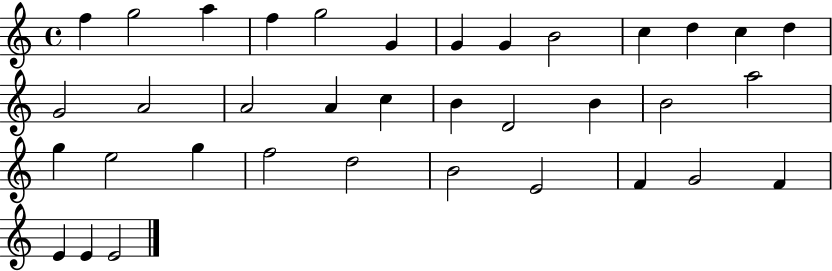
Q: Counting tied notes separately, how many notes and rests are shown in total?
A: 36